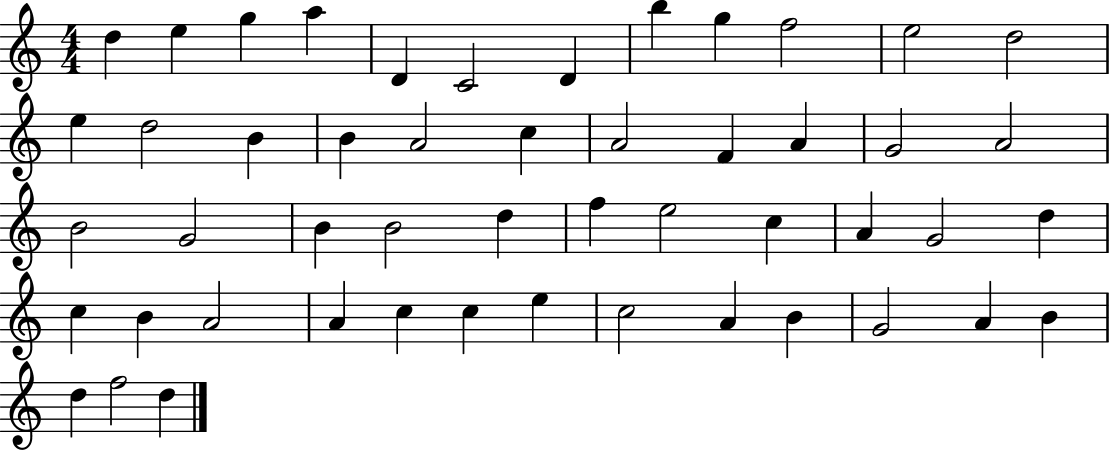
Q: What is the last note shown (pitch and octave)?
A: D5